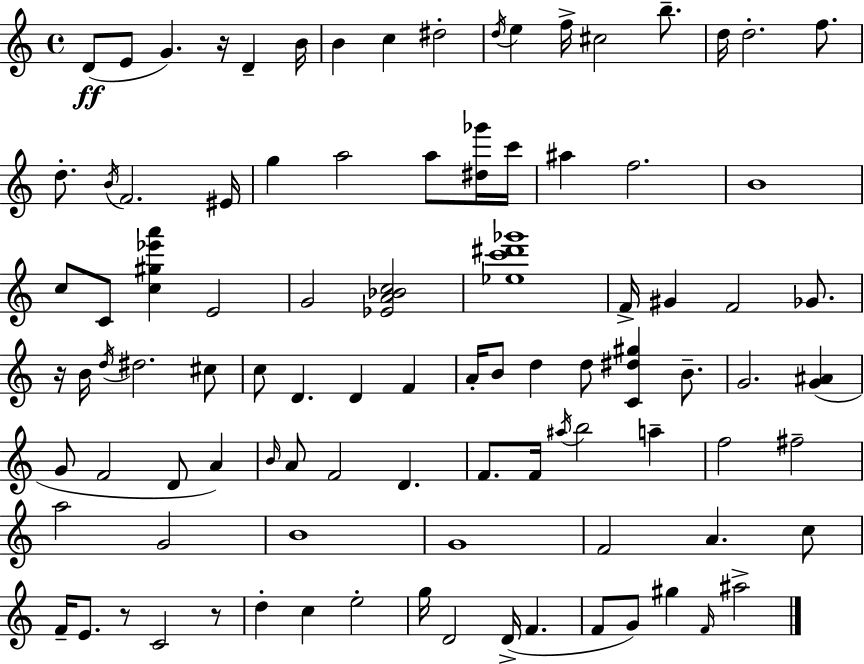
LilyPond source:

{
  \clef treble
  \time 4/4
  \defaultTimeSignature
  \key c \major
  d'8(\ff e'8 g'4.) r16 d'4-- b'16 | b'4 c''4 dis''2-. | \acciaccatura { d''16 } e''4 f''16-> cis''2 b''8.-- | d''16 d''2.-. f''8. | \break d''8.-. \acciaccatura { b'16 } f'2. eis'16 | g''4 a''2 a''8 <dis'' ges'''>16 c'''16 | ais''4 f''2. | b'1 | \break c''8 c'8 <c'' gis'' ees''' a'''>4 e'2 | g'2 <ees' a' bes' c''>2 | <ees'' c''' dis''' ges'''>1 | f'16-> gis'4 f'2 ges'8. | \break r16 b'16 \acciaccatura { d''16 } dis''2. cis''8 | c''8 d'4. d'4 f'4 | a'16-. b'8 d''4 d''8 <c' dis'' gis''>4 b'8.-- | g'2. <g' ais'>4( | \break g'8 f'2 d'8 a'4) | \grace { b'16 } a'8 f'2 d'4. | f'8. f'16 \acciaccatura { ais''16 } b''2 a''4-- | f''2 fis''2-- | \break a''2 g'2 | b'1 | g'1 | f'2 a'4. c''8 | \break f'16-- e'8. r8 c'2 r8 | d''4-. c''4 e''2-. | g''16 d'2 d'16->( f'4. | f'8 g'8) gis''4 \grace { f'16 } ais''2-> | \break \bar "|."
}